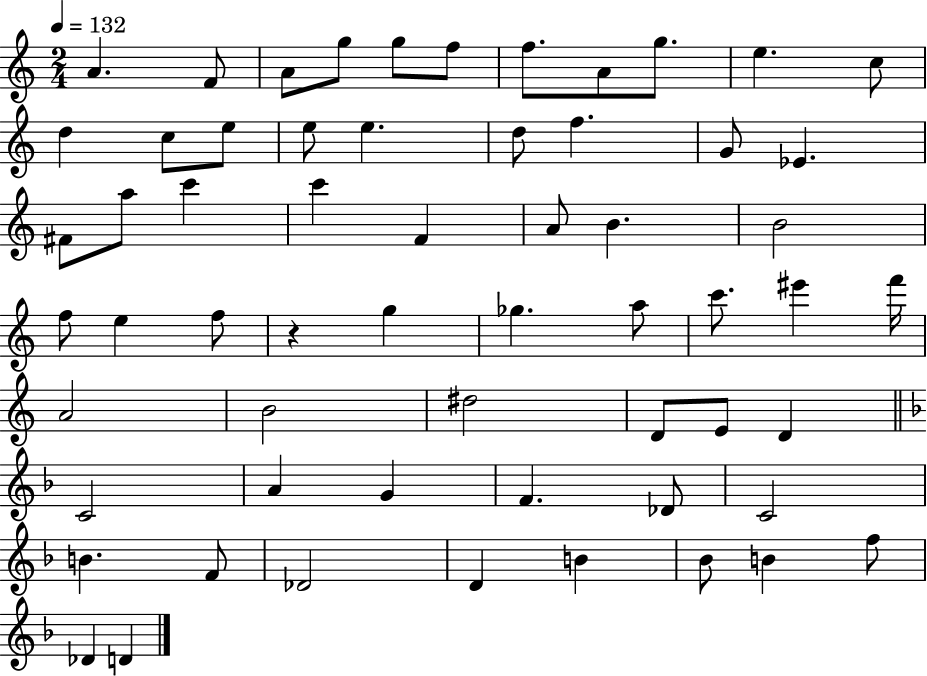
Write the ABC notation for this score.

X:1
T:
M:2/4
L:1/8
Q:1/4=132
K:C
A3 F | A g g f | f3/2 A g3/2 | e3 c |
d2 c e | e e3 | d f3 | G _E3 |
^F a c'2 | c'2 F2 | A B3 | B4 |
f e2 f | z2 g2 | _g3 a | c'3/2 ^e'2 f'/2 |
A4 | B4 | ^d4 | D E D2 ||
K:F
C4 | A2 G2 | F3 _D | C4 |
=B3 F | _D4 | D2 =B2 | B =B2 f |
_D2 =D2 |]